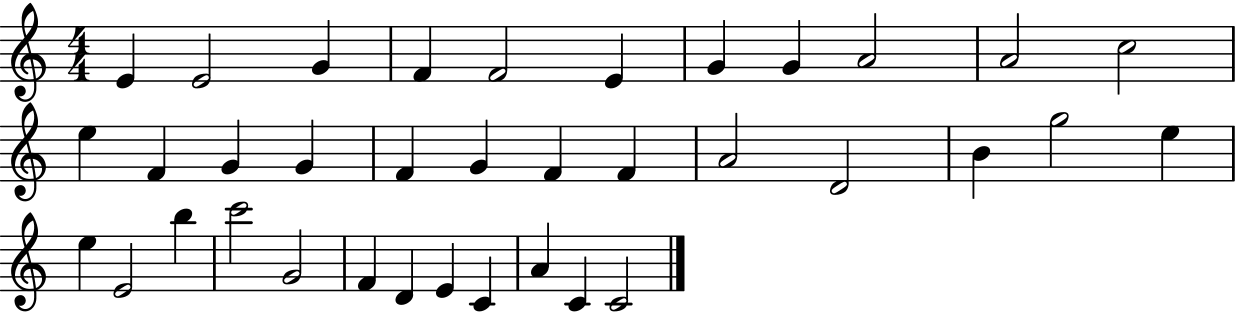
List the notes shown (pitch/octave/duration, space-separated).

E4/q E4/h G4/q F4/q F4/h E4/q G4/q G4/q A4/h A4/h C5/h E5/q F4/q G4/q G4/q F4/q G4/q F4/q F4/q A4/h D4/h B4/q G5/h E5/q E5/q E4/h B5/q C6/h G4/h F4/q D4/q E4/q C4/q A4/q C4/q C4/h